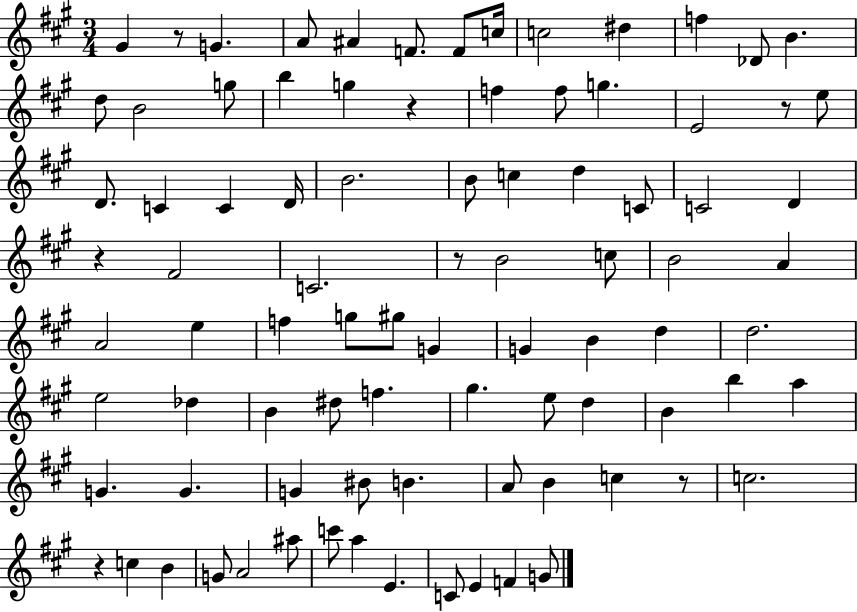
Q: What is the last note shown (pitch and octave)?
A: G4